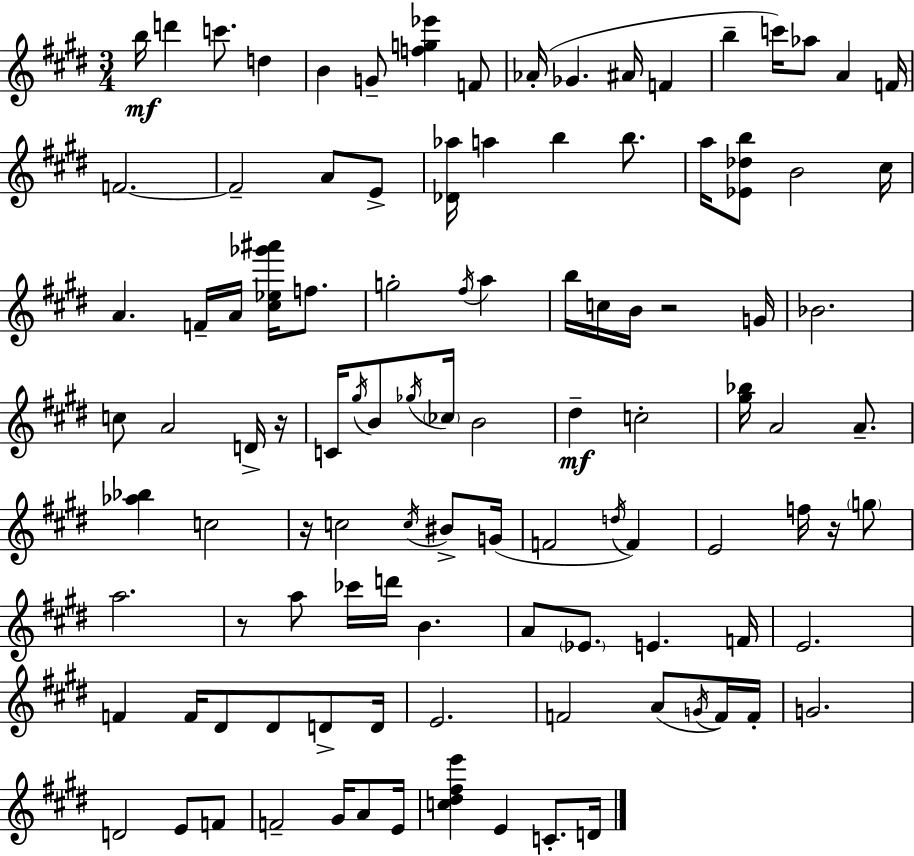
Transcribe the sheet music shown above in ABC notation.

X:1
T:
M:3/4
L:1/8
K:E
!mf!b/2 =d'2 =c'3/2 =d2 | B2 !tenuto!=G [=f=g_e']2 =F | (._A/2 _G3 ^A/2 =F2 | !tenuto!b2 =c'/2) _a =A2 =F/2 |
=F6- | !tenuto!=F4 A !accent!E | [_D_a]/2 =a2 b2 b3/2 | a/2 [_E_db] B4 c/2 |
A3 !tenuto!=F/2 A/2 [c_e_g'^a']/2 =f3/2 | .=g4 {/f/2} a2 | b/2 =c/2 B/2 z4 =G/2 | _B6 |
=c A4 !accent!=D/2 z/2 | =C/2 {/g/2} B {/_g/2} _c/2 B4 | !mf!!tenuto!d2 .=c4 | [g_b]/2 A4 !tenuto!A3/2 |
[_a_b]2 =c4 | z/2 =c4 {/=c/2} !accent!^B (=G/2 | =F4 {/=d/2} =F2) | E4 =f/2 z/2 =g |
a6 | z a _c'/2 =d'/2 B3 | A _E3/2 =E3 =F/2 | E6 |
=F2 =F/2 D D !accent!=D =D/2 | E6 | =F4 (A {/=G/2} =F/2) .=F/2 | =G6 |
=D4 E =F | !tenuto!=F4 G/2 A E/2 | [=cdfe']2 E2 .=C3/2 =D/2 |]